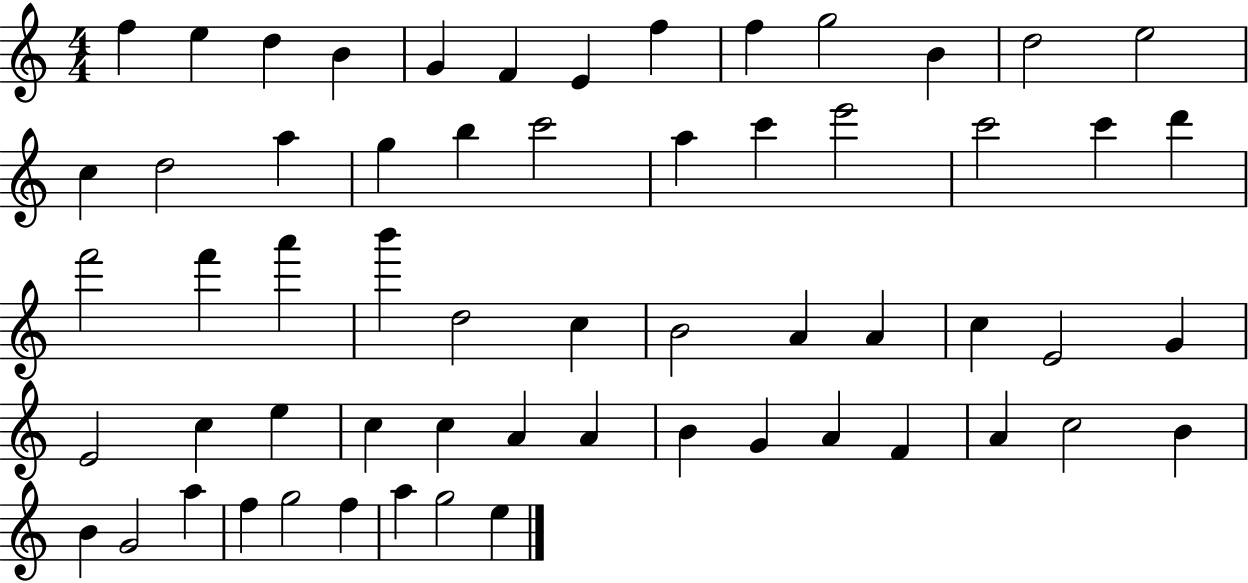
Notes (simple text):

F5/q E5/q D5/q B4/q G4/q F4/q E4/q F5/q F5/q G5/h B4/q D5/h E5/h C5/q D5/h A5/q G5/q B5/q C6/h A5/q C6/q E6/h C6/h C6/q D6/q F6/h F6/q A6/q B6/q D5/h C5/q B4/h A4/q A4/q C5/q E4/h G4/q E4/h C5/q E5/q C5/q C5/q A4/q A4/q B4/q G4/q A4/q F4/q A4/q C5/h B4/q B4/q G4/h A5/q F5/q G5/h F5/q A5/q G5/h E5/q